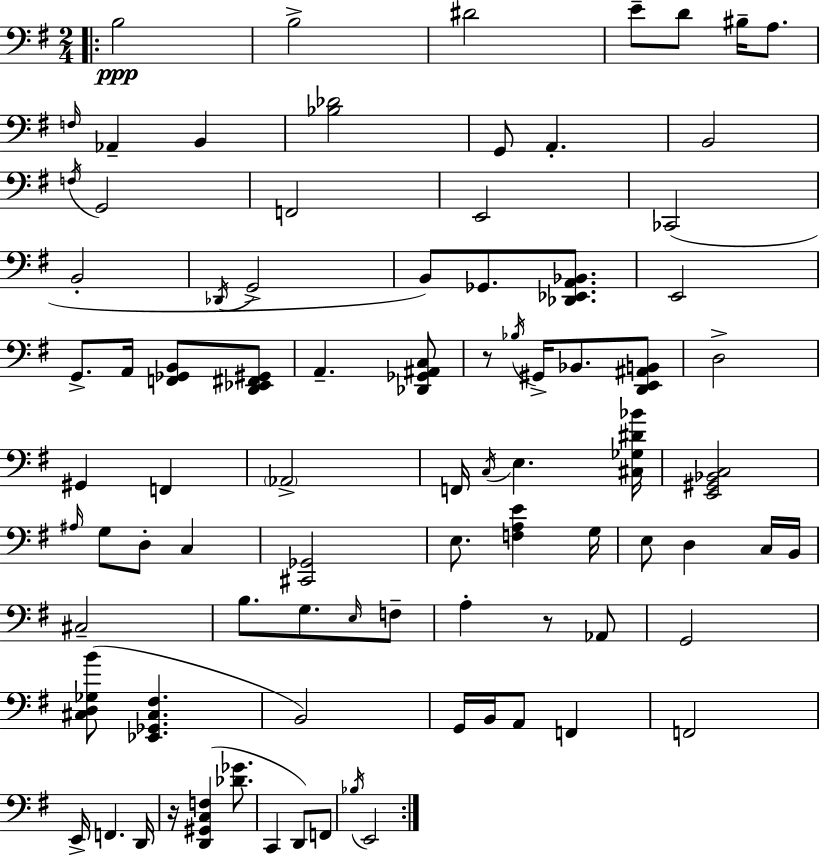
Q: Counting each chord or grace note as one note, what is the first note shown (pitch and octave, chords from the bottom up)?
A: B3